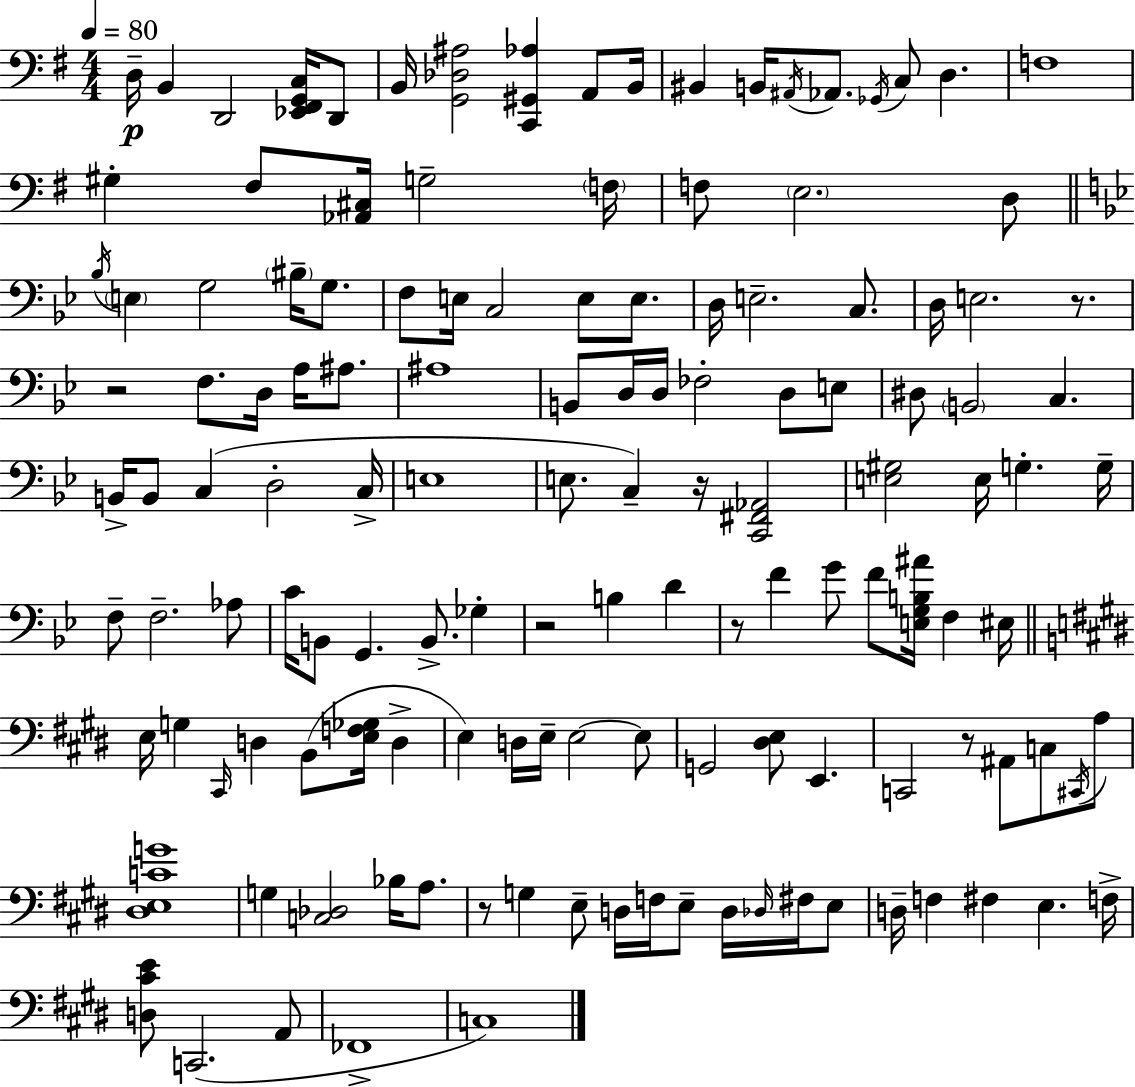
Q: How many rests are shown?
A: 7